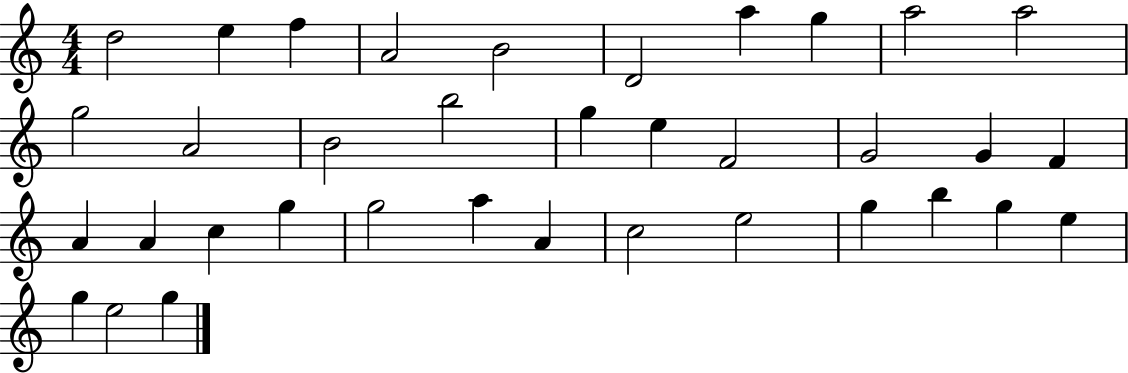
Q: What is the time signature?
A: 4/4